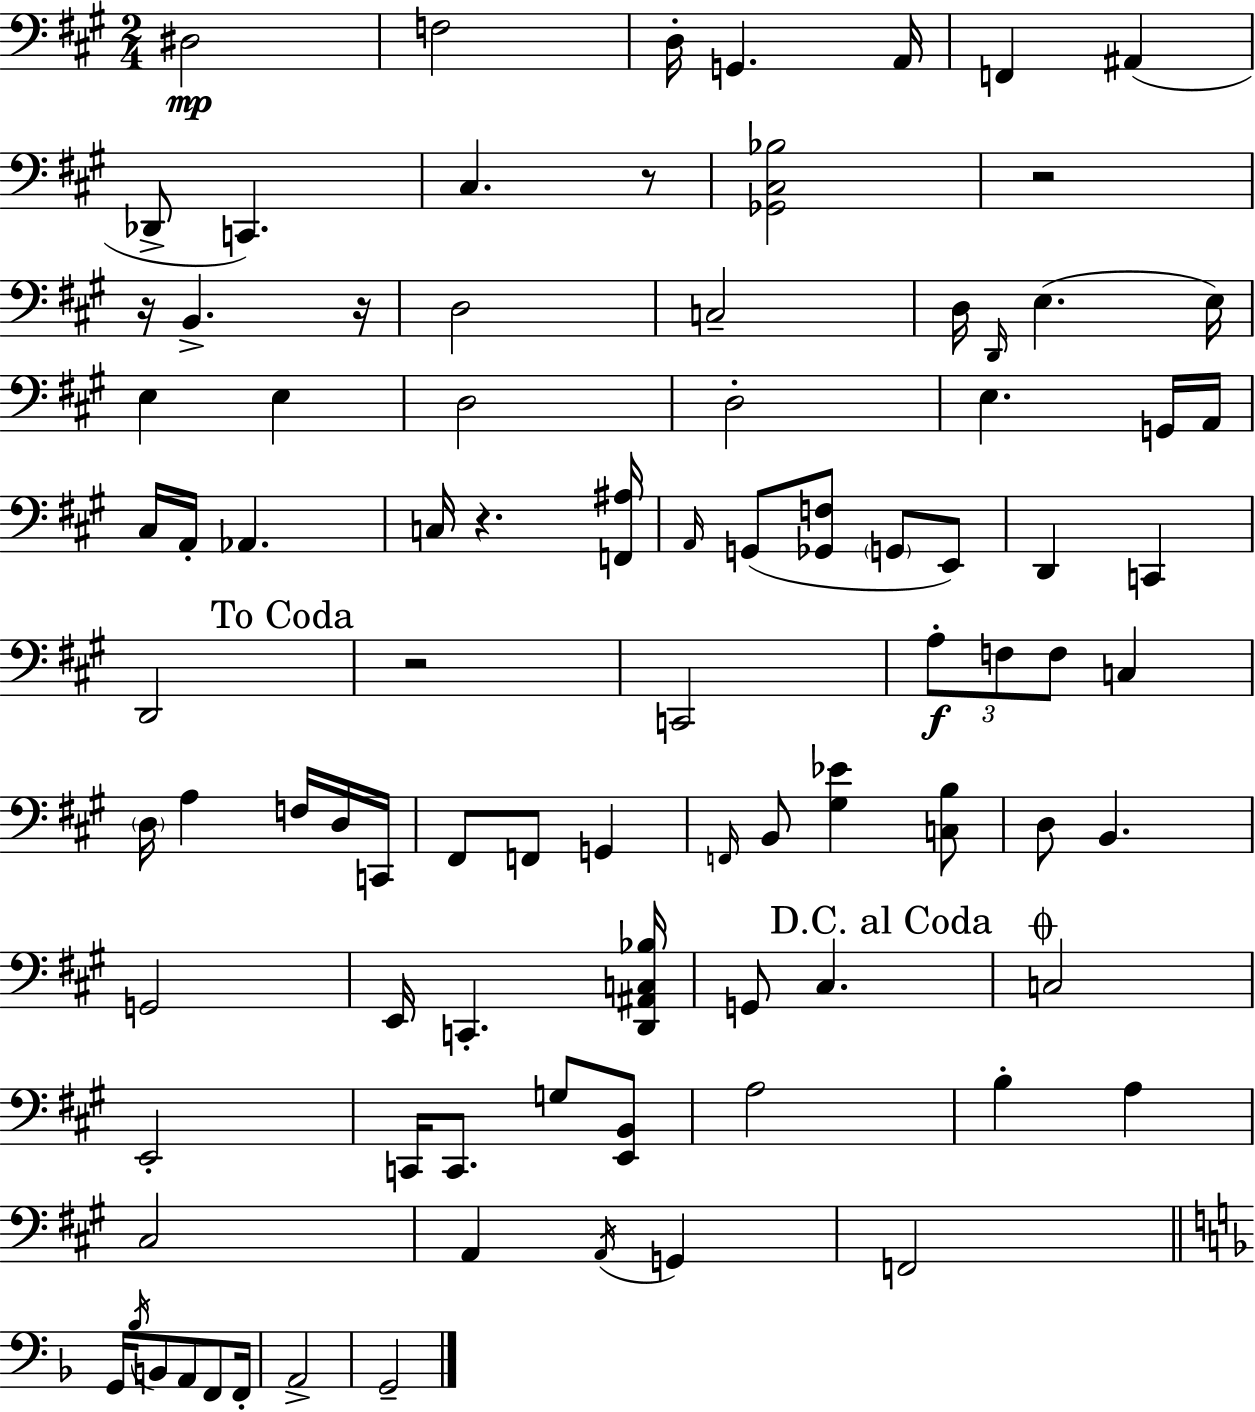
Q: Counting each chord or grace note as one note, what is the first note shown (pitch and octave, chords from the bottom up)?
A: D#3